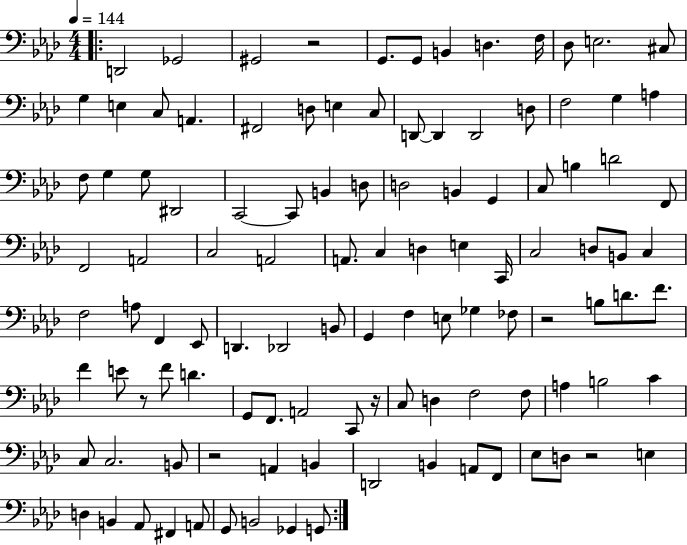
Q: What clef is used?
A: bass